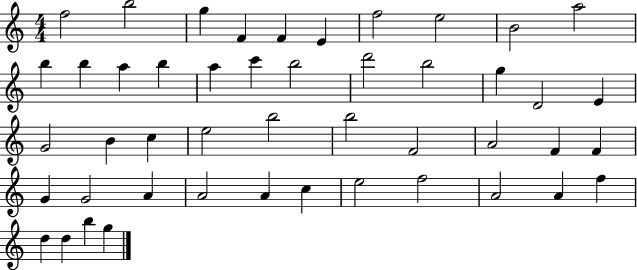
X:1
T:
M:4/4
L:1/8
K:C
f4 b4 | g2 F2 F2 E2 | f4 e4 | B4 a4 |
b2 b2 a2 b2 | a2 c'2 b4 | d'4 b4 | g2 D4 E2 |
G4 B2 c2 | e4 b4 | b4 F4 | A4 F2 F2 |
G2 G4 A2 | A4 A2 c2 | e4 f4 | A4 A2 f2 |
d2 d2 b2 g2 |]